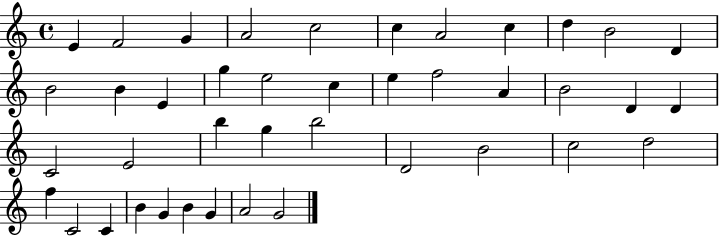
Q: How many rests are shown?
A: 0